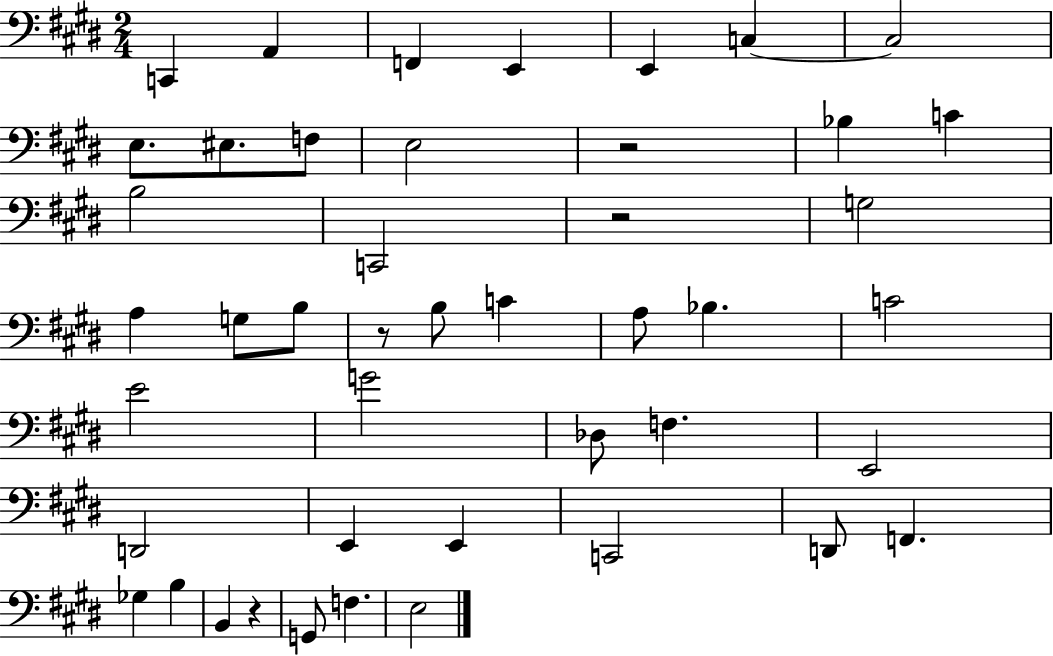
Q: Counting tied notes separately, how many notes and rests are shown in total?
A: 45